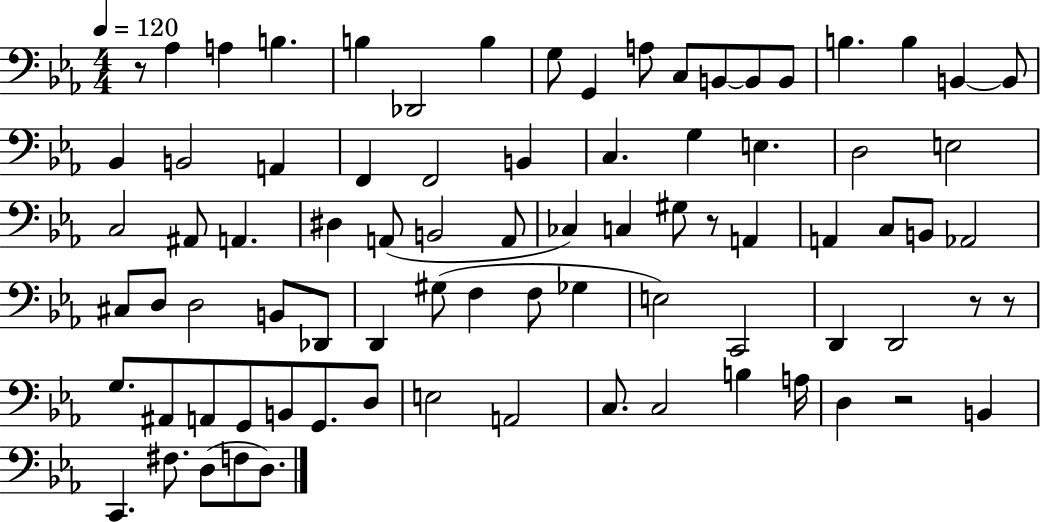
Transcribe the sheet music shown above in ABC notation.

X:1
T:
M:4/4
L:1/8
Q:1/4=120
K:Eb clef=bass
z A,2 =A,2 =B,3 | =B,2 _D,,4 =B,2 | G, G,,2 =A, C, =B,,- =B,, =B,, | =B,3 =B,2 =B,,2- =B,, |
B,,2 =B,,4 =A,,2 | F,,2 F,,4 =B,,2 | C,3 G,2 =E,3 | D,4 =E,4 |
C,4 ^A,, =A,,3 | ^D,2 (=A,, =B,,4 =A,, | _C,2) =C,2 ^G, z =A,,2 | =A,,2 C, =B,, _A,,4 |
^C, D, D,4 =B,, _D,, | D,,2 (^G, F,2 F, _G,2 | =E,4) C,,4 | D,,2 D,,4 z z |
G,3/2 ^A,, =A,, G,, =B,, G,,3/2 D, | =E,4 =A,,4 | C,3/2 C,4 =B,2 =A,/2 | D,2 z4 =B,,2 |
C,,3 ^F,3/2 (D, =F, D,3/2) |]